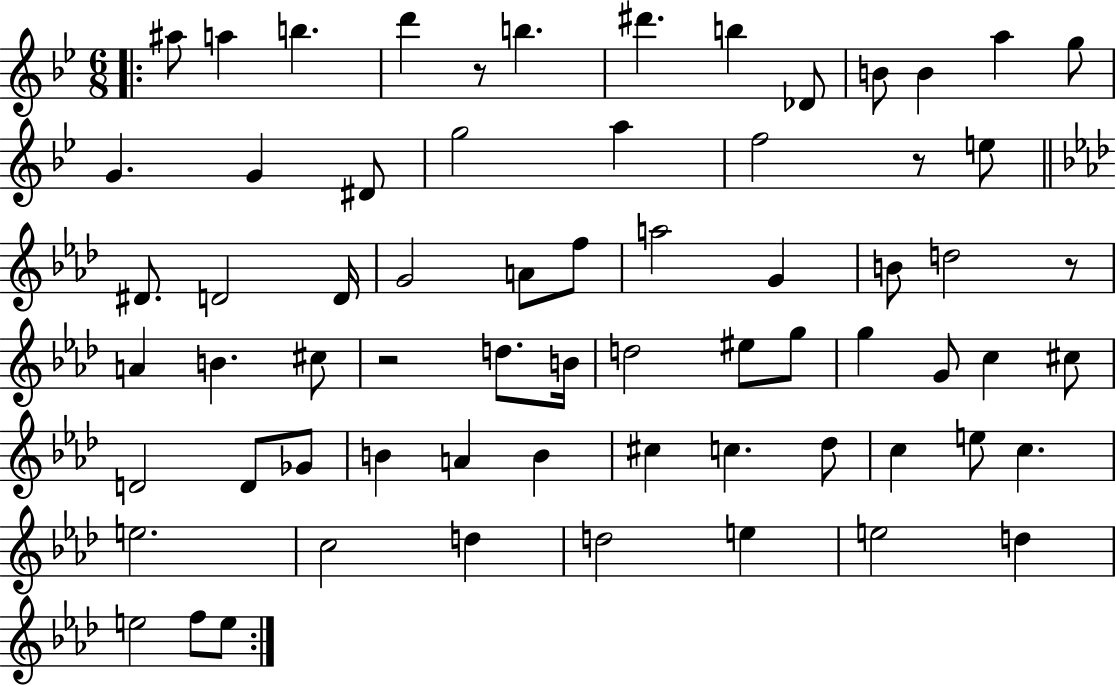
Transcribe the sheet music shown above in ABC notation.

X:1
T:
M:6/8
L:1/8
K:Bb
|: ^a =a2 =b3 | d'2 z =b3 | ^d'3 =b2 _D | =B =B2 a2 g |
G3 G2 ^D | g4 a2 | f4 z =e ||
K:Ab
^D3/2 =D4 =D/2 | G4 =A f | =a4 G2 | =B =d4 z |
=A2 =B3 ^c | z4 =d3/2 =B/2 | =d4 ^e g | g2 G c2 ^c |
=D4 =D _G | =B2 =A2 =B2 | ^c2 =c3 d | c2 =e c3 |
=e6 | c4 =d2 | =d4 =e2 | =e4 =d2 |
=e4 f =e :|